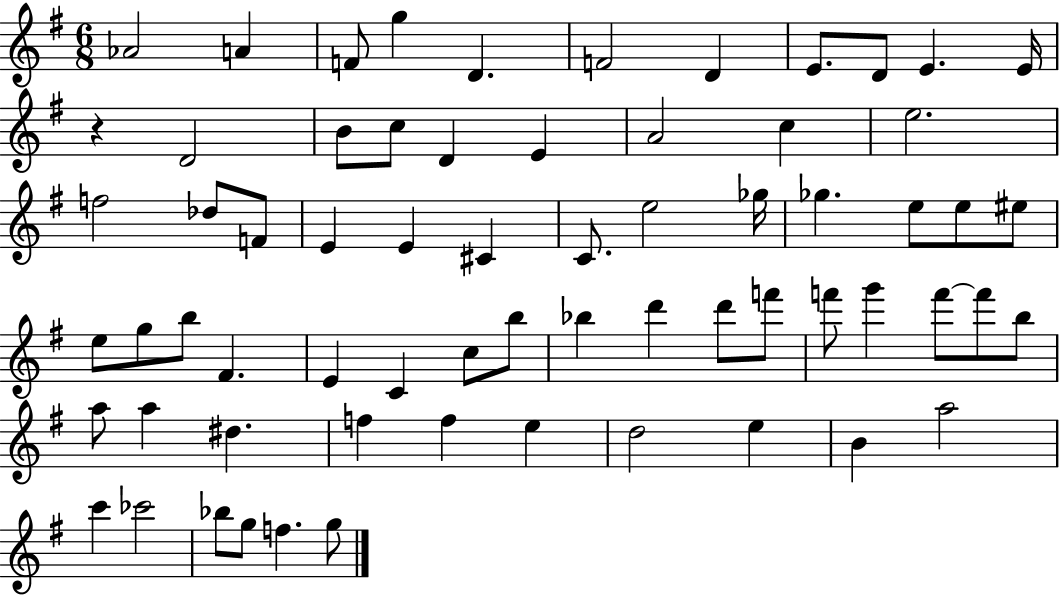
{
  \clef treble
  \numericTimeSignature
  \time 6/8
  \key g \major
  aes'2 a'4 | f'8 g''4 d'4. | f'2 d'4 | e'8. d'8 e'4. e'16 | \break r4 d'2 | b'8 c''8 d'4 e'4 | a'2 c''4 | e''2. | \break f''2 des''8 f'8 | e'4 e'4 cis'4 | c'8. e''2 ges''16 | ges''4. e''8 e''8 eis''8 | \break e''8 g''8 b''8 fis'4. | e'4 c'4 c''8 b''8 | bes''4 d'''4 d'''8 f'''8 | f'''8 g'''4 f'''8~ f'''8 b''8 | \break a''8 a''4 dis''4. | f''4 f''4 e''4 | d''2 e''4 | b'4 a''2 | \break c'''4 ces'''2 | bes''8 g''8 f''4. g''8 | \bar "|."
}